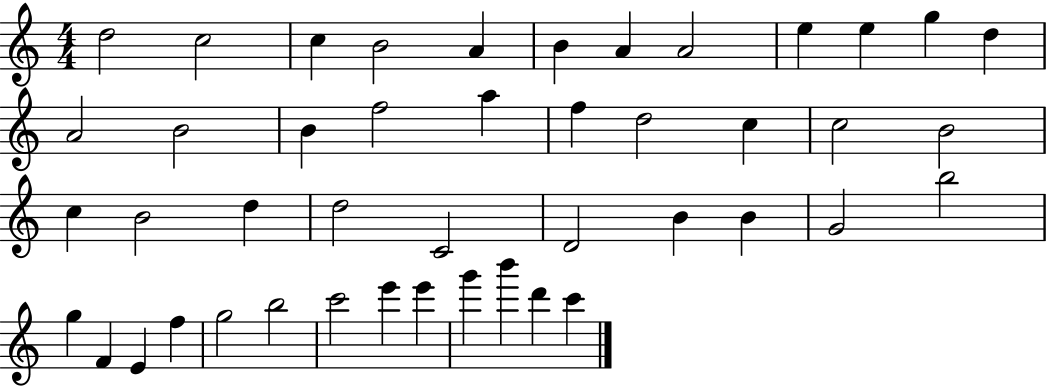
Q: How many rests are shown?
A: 0